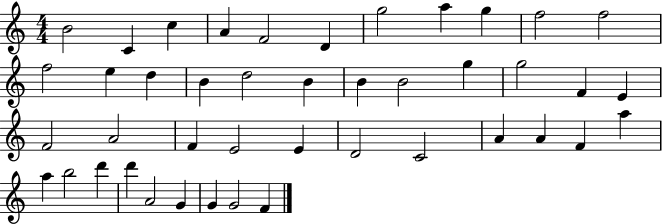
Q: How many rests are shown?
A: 0